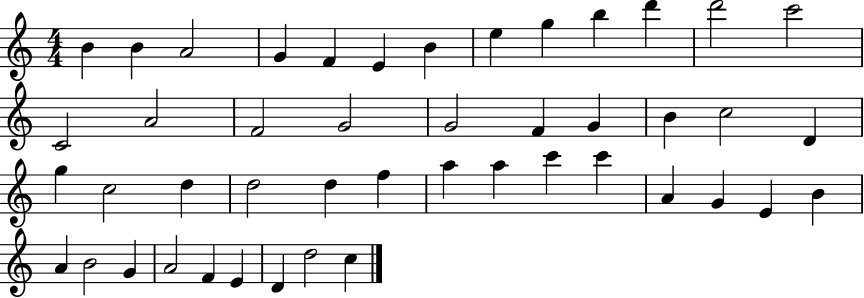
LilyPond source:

{
  \clef treble
  \numericTimeSignature
  \time 4/4
  \key c \major
  b'4 b'4 a'2 | g'4 f'4 e'4 b'4 | e''4 g''4 b''4 d'''4 | d'''2 c'''2 | \break c'2 a'2 | f'2 g'2 | g'2 f'4 g'4 | b'4 c''2 d'4 | \break g''4 c''2 d''4 | d''2 d''4 f''4 | a''4 a''4 c'''4 c'''4 | a'4 g'4 e'4 b'4 | \break a'4 b'2 g'4 | a'2 f'4 e'4 | d'4 d''2 c''4 | \bar "|."
}